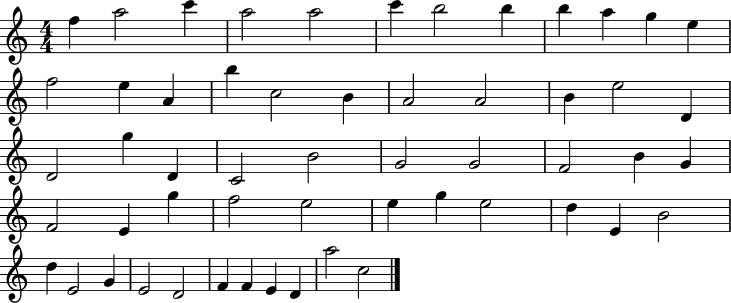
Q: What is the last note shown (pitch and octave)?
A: C5